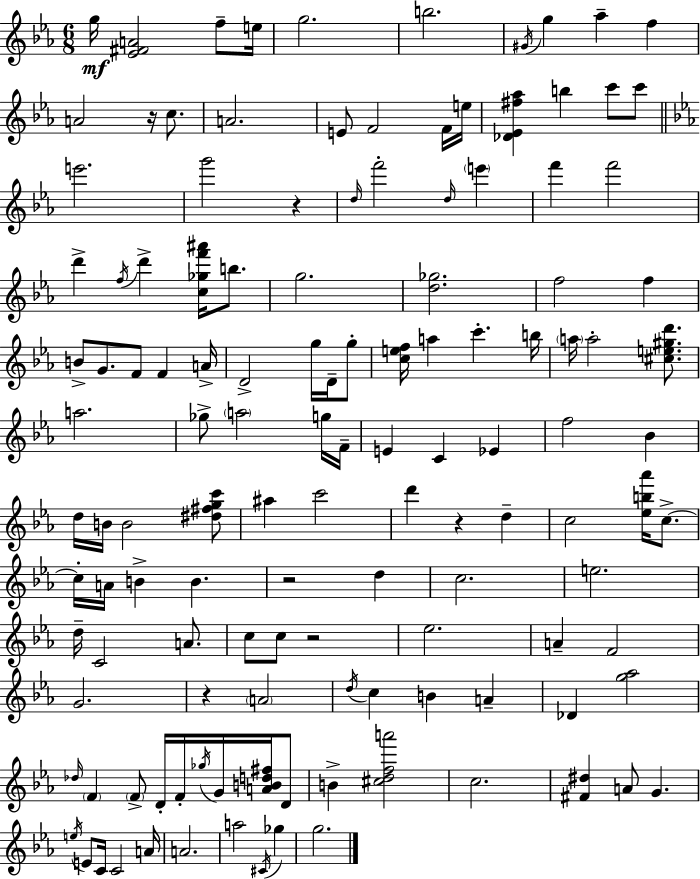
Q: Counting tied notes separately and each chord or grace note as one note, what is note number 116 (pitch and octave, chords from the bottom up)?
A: C4